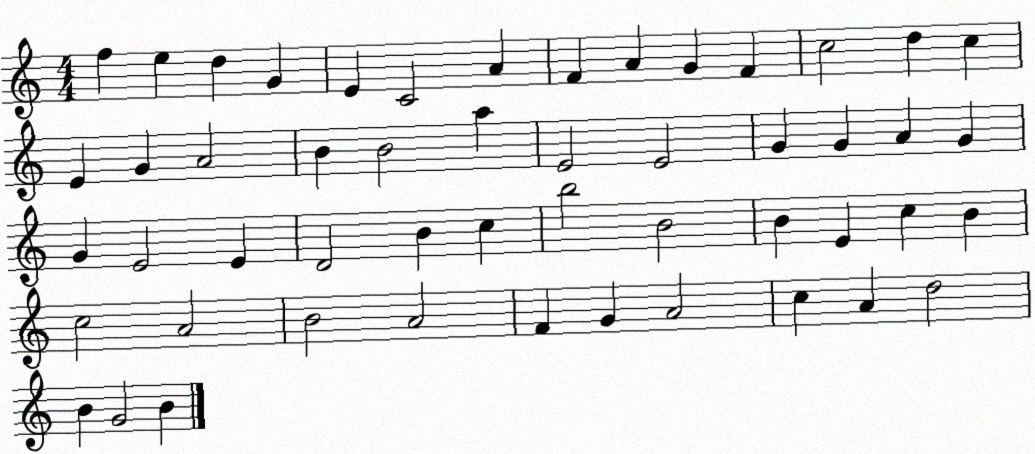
X:1
T:
M:4/4
L:1/8
K:C
f2 e2 d2 G2 | E2 C4 A2 | F2 A2 G2 F2 | c4 d2 c2 |
E2 G2 A4 | B2 B4 a2 | E4 E4 | G2 G2 A2 G2 |
G2 E4 E2 | D4 B2 c2 | b4 B4 | B2 E2 c2 B2 |
c4 A4 | B4 A4 | F2 G2 A4 | c2 A2 d4 |
B2 G4 B2 |]